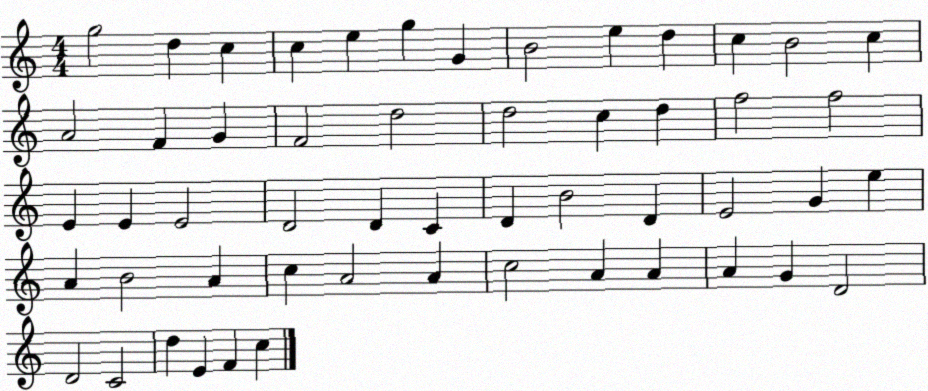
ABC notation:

X:1
T:
M:4/4
L:1/8
K:C
g4 d2 c2 | c2 e2 g2 G2 | B4 e2 d2 | c2 B4 c2 |
A4 F2 G2 | F4 d4 | d4 c2 d2 | f4 f4 |
E2 E2 E4 | D4 D2 C2 | D2 B4 D2 | E4 G2 e2 |
A2 B4 A2 | c2 A4 A2 | c4 A2 A2 | A2 G2 D4 |
D4 C4 | d2 E2 F2 c2 |]